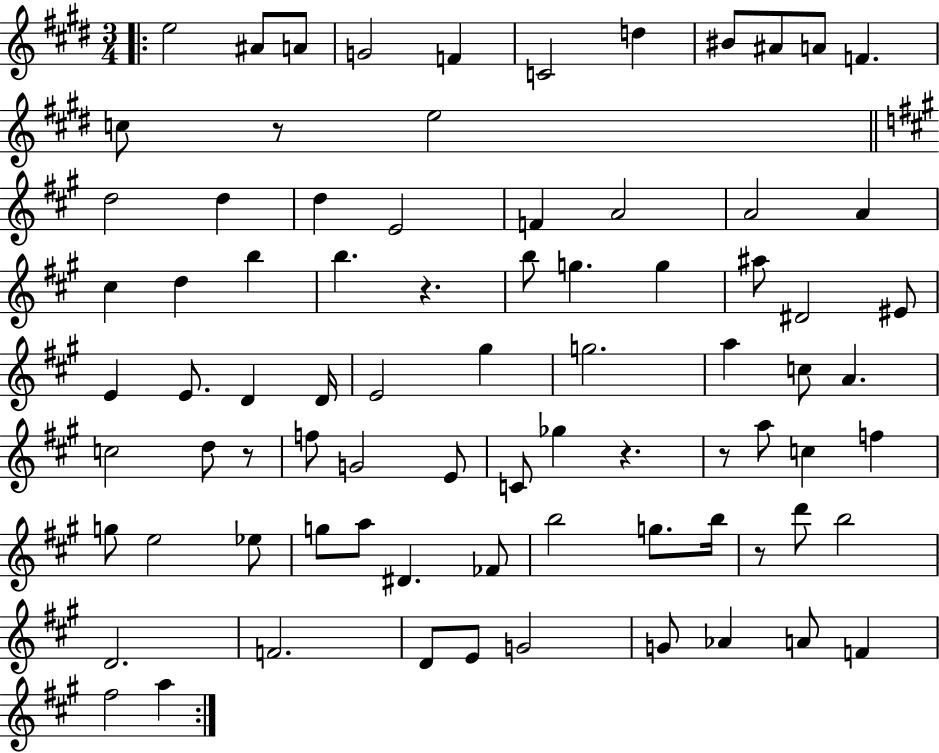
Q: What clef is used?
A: treble